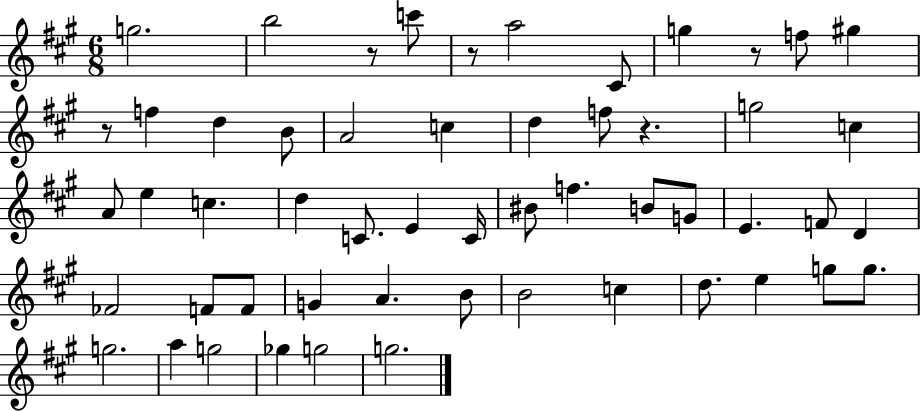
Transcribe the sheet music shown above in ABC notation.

X:1
T:
M:6/8
L:1/8
K:A
=g6 | b4 z =c' | z a4 C | =g2 z =f ^g2 |
z =f2 d2 B | A4 =c2 | d2 =f z3 | =g4 =c2 |
A e2 =c3 | d2 =C3/2 E2 =C/2 | ^B =f3 =B =G | E3 =F D2 |
_F4 =F =F | =G2 A3 B | B4 =c2 | d3/2 e2 =g =g3/2 |
=g6 | a2 =g4 | _g2 =g4 | =g6 |]